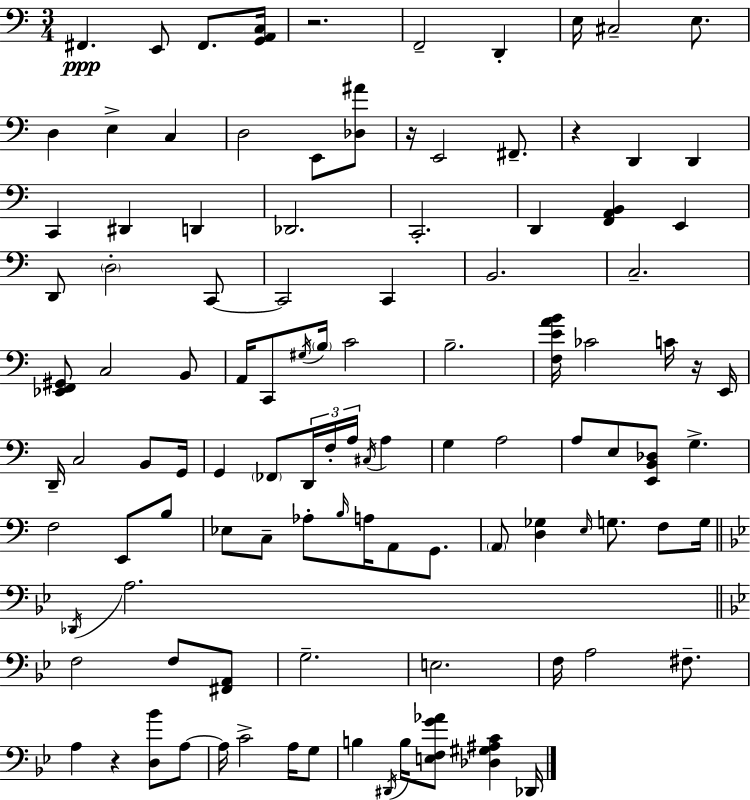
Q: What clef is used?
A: bass